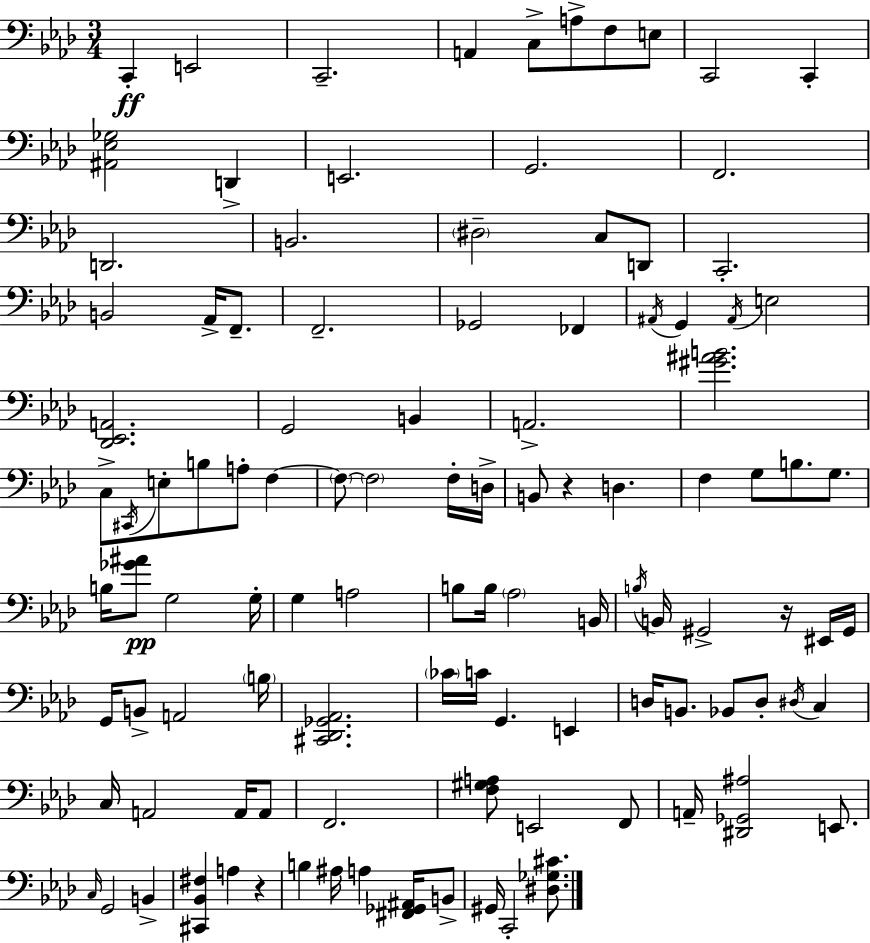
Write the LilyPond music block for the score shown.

{
  \clef bass
  \numericTimeSignature
  \time 3/4
  \key f \minor
  c,4-.\ff e,2 | c,2.-- | a,4 c8-> a8-> f8 e8 | c,2 c,4-. | \break <ais, ees ges>2 d,4-> | e,2. | g,2. | f,2. | \break d,2. | b,2. | \parenthesize dis2-- c8 d,8 | c,2.-. | \break b,2 aes,16-> f,8.-- | f,2.-- | ges,2 fes,4 | \acciaccatura { ais,16 } g,4 \acciaccatura { ais,16 } e2 | \break <des, ees, a,>2. | g,2 b,4 | a,2.-> | <gis' ais' b'>2. | \break c8-> \acciaccatura { cis,16 } e8-. b8 a8-. f4~ | \parenthesize f8~ \parenthesize f2 f16-. d16-> | b,8 r4 d4. | f4 g8 b8. g8. | \break b16 <ges' ais'>8\pp g2 g16-. | g4 a2 | b8 b16 \parenthesize aes2 b,16 | \acciaccatura { b16 } b,16 gis,2-> r16 eis,16 gis,16 | \break g,16 b,8-> a,2 \parenthesize b16 | <cis, des, ges, aes,>2. | \parenthesize ces'16 c'16 g,4. e,4 | d16 b,8. bes,8 d8-. \acciaccatura { dis16 } c4 | \break c16 a,2 a,16 a,8 | f,2. | <f gis a>8 e,2 f,8 | a,16-- <dis, ges, ais>2 e,8. | \break \grace { c16 } g,2 b,4-> | <cis, bes, fis>4 a4 r4 | b4 ais16 a4 <fis, ges, ais,>16 b,8-> | gis,16 c,2-. <dis ges cis'>8. | \break \bar "|."
}